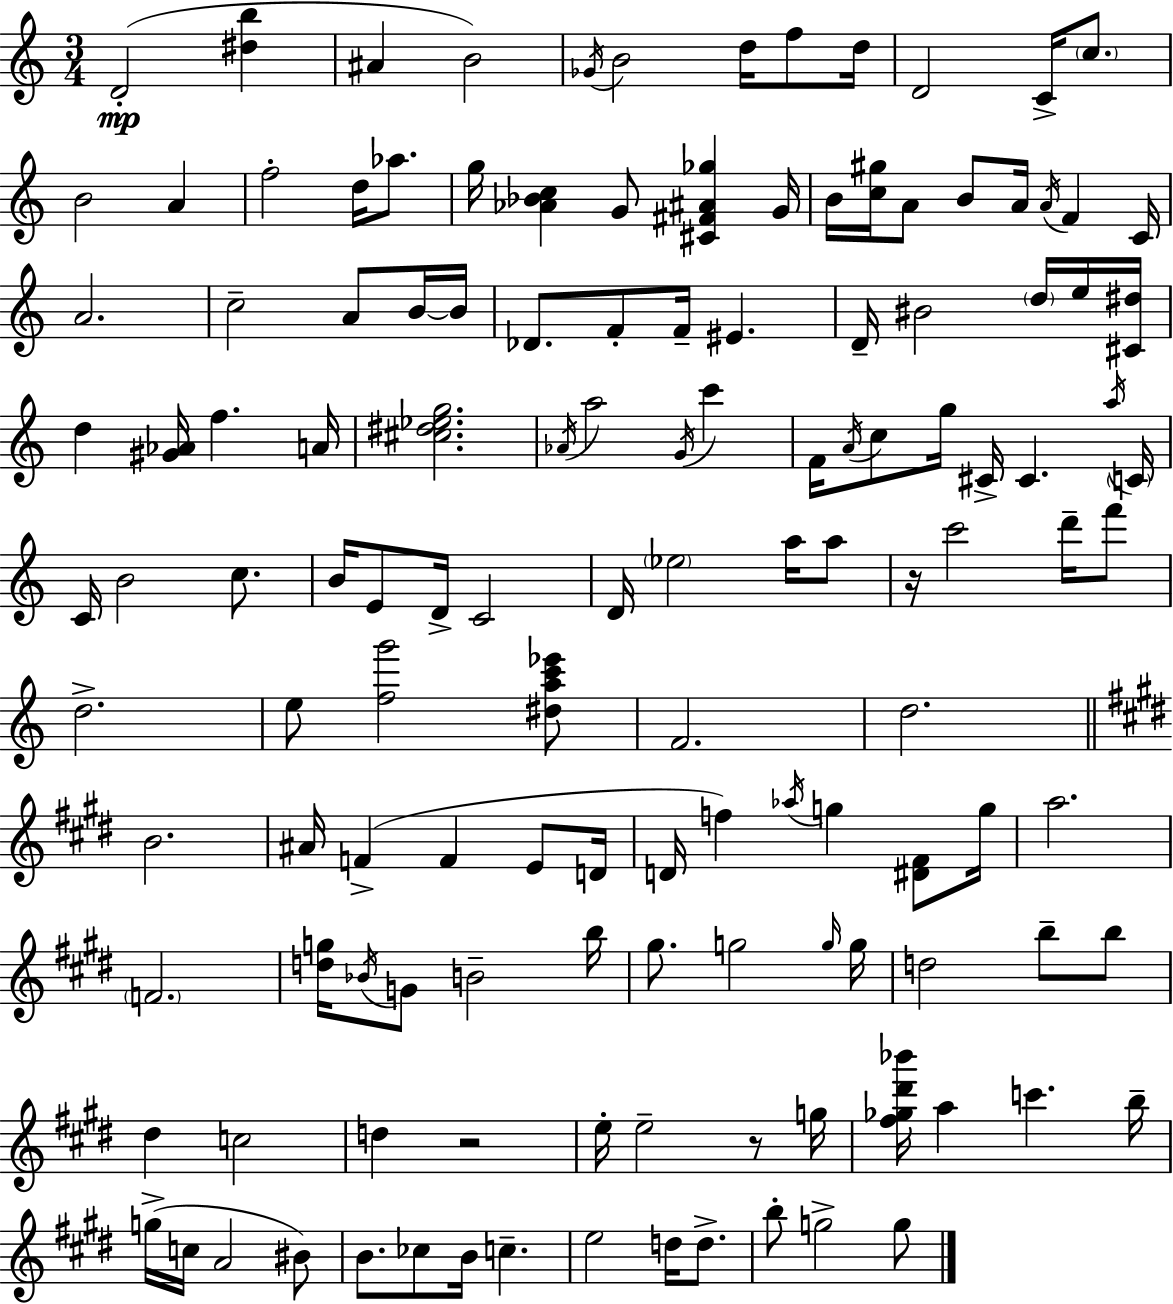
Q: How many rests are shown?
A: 3